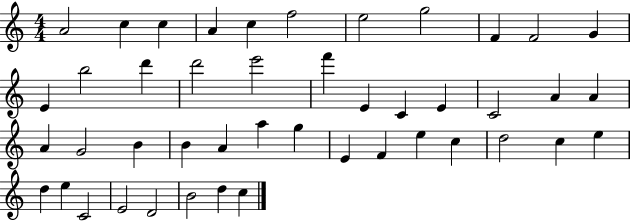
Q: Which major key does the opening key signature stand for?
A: C major